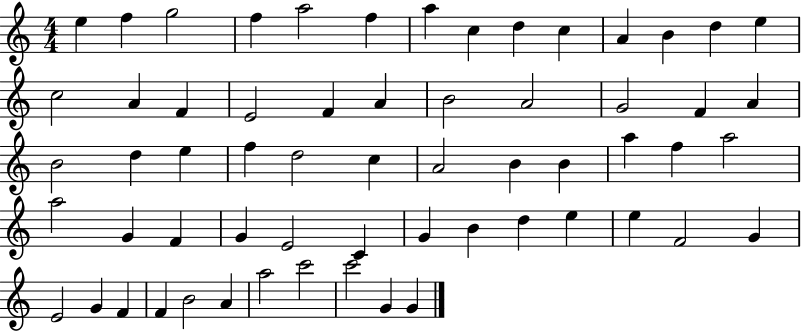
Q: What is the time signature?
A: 4/4